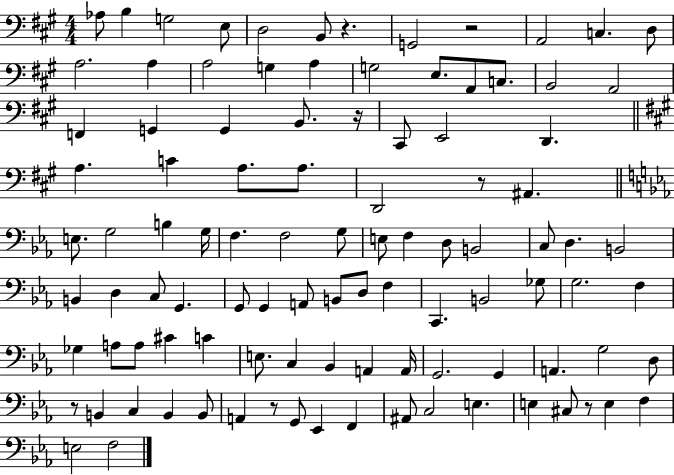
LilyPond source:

{
  \clef bass
  \numericTimeSignature
  \time 4/4
  \key a \major
  aes8 b4 g2 e8 | d2 b,8 r4. | g,2 r2 | a,2 c4. d8 | \break a2. a4 | a2 g4 a4 | g2 e8. a,8 c8. | b,2 a,2 | \break f,4 g,4 g,4 b,8. r16 | cis,8 e,2 d,4. | \bar "||" \break \key a \major a4. c'4 a8. a8. | d,2 r8 ais,4. | \bar "||" \break \key c \minor e8. g2 b4 g16 | f4. f2 g8 | e8 f4 d8 b,2 | c8 d4. b,2 | \break b,4 d4 c8 g,4. | g,8 g,4 a,8 b,8 d8 f4 | c,4. b,2 ges8 | g2. f4 | \break ges4 a8 a8 cis'4 c'4 | e8. c4 bes,4 a,4 a,16 | g,2. g,4 | a,4. g2 d8 | \break r8 b,4 c4 b,4 b,8 | a,4 r8 g,8 ees,4 f,4 | ais,8 c2 e4. | e4 cis8 r8 e4 f4 | \break e2 f2 | \bar "|."
}